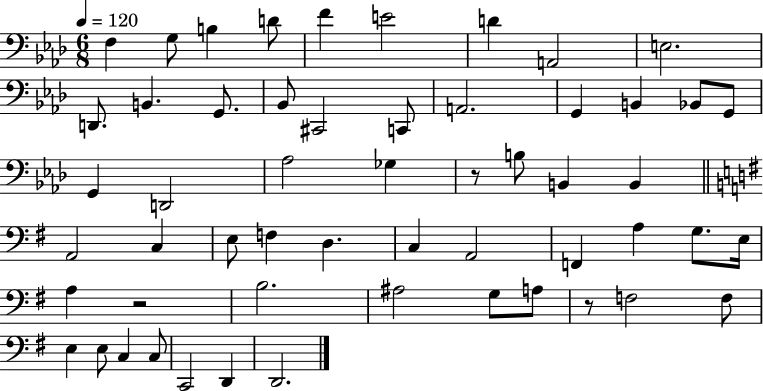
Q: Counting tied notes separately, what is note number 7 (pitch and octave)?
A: D4